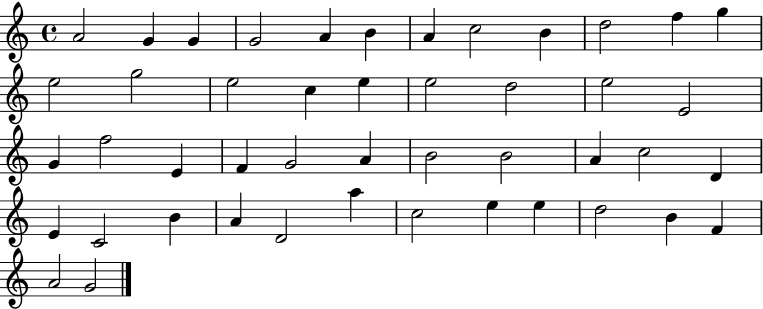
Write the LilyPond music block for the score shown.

{
  \clef treble
  \time 4/4
  \defaultTimeSignature
  \key c \major
  a'2 g'4 g'4 | g'2 a'4 b'4 | a'4 c''2 b'4 | d''2 f''4 g''4 | \break e''2 g''2 | e''2 c''4 e''4 | e''2 d''2 | e''2 e'2 | \break g'4 f''2 e'4 | f'4 g'2 a'4 | b'2 b'2 | a'4 c''2 d'4 | \break e'4 c'2 b'4 | a'4 d'2 a''4 | c''2 e''4 e''4 | d''2 b'4 f'4 | \break a'2 g'2 | \bar "|."
}